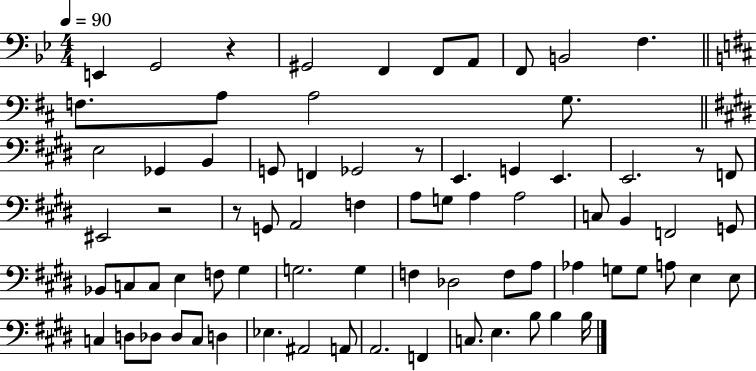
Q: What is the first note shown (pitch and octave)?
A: E2